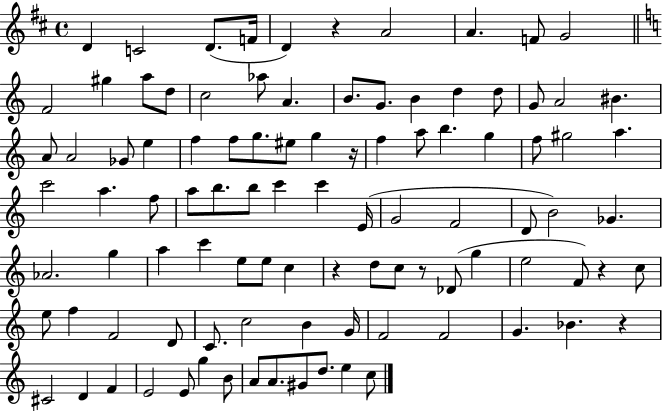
{
  \clef treble
  \time 4/4
  \defaultTimeSignature
  \key d \major
  d'4 c'2 d'8.( f'16 | d'4) r4 a'2 | a'4. f'8 g'2 | \bar "||" \break \key c \major f'2 gis''4 a''8 d''8 | c''2 aes''8 a'4. | b'8. g'8. b'4 d''4 d''8 | g'8 a'2 bis'4. | \break a'8 a'2 ges'8 e''4 | f''4 f''8 g''8. eis''8 g''4 r16 | f''4 a''8 b''4. g''4 | f''8 gis''2 a''4. | \break c'''2 a''4. f''8 | a''8 b''8. b''8 c'''4 c'''4 e'16( | g'2 f'2 | d'8 b'2) ges'4. | \break aes'2. g''4 | a''4 c'''4 e''8 e''8 c''4 | r4 d''8 c''8 r8 des'8( g''4 | e''2 f'8) r4 c''8 | \break e''8 f''4 f'2 d'8 | c'8. c''2 b'4 g'16 | f'2 f'2 | g'4. bes'4. r4 | \break cis'2 d'4 f'4 | e'2 e'8 g''4 b'8 | a'8 a'8. gis'8 d''8. e''4 c''8 | \bar "|."
}